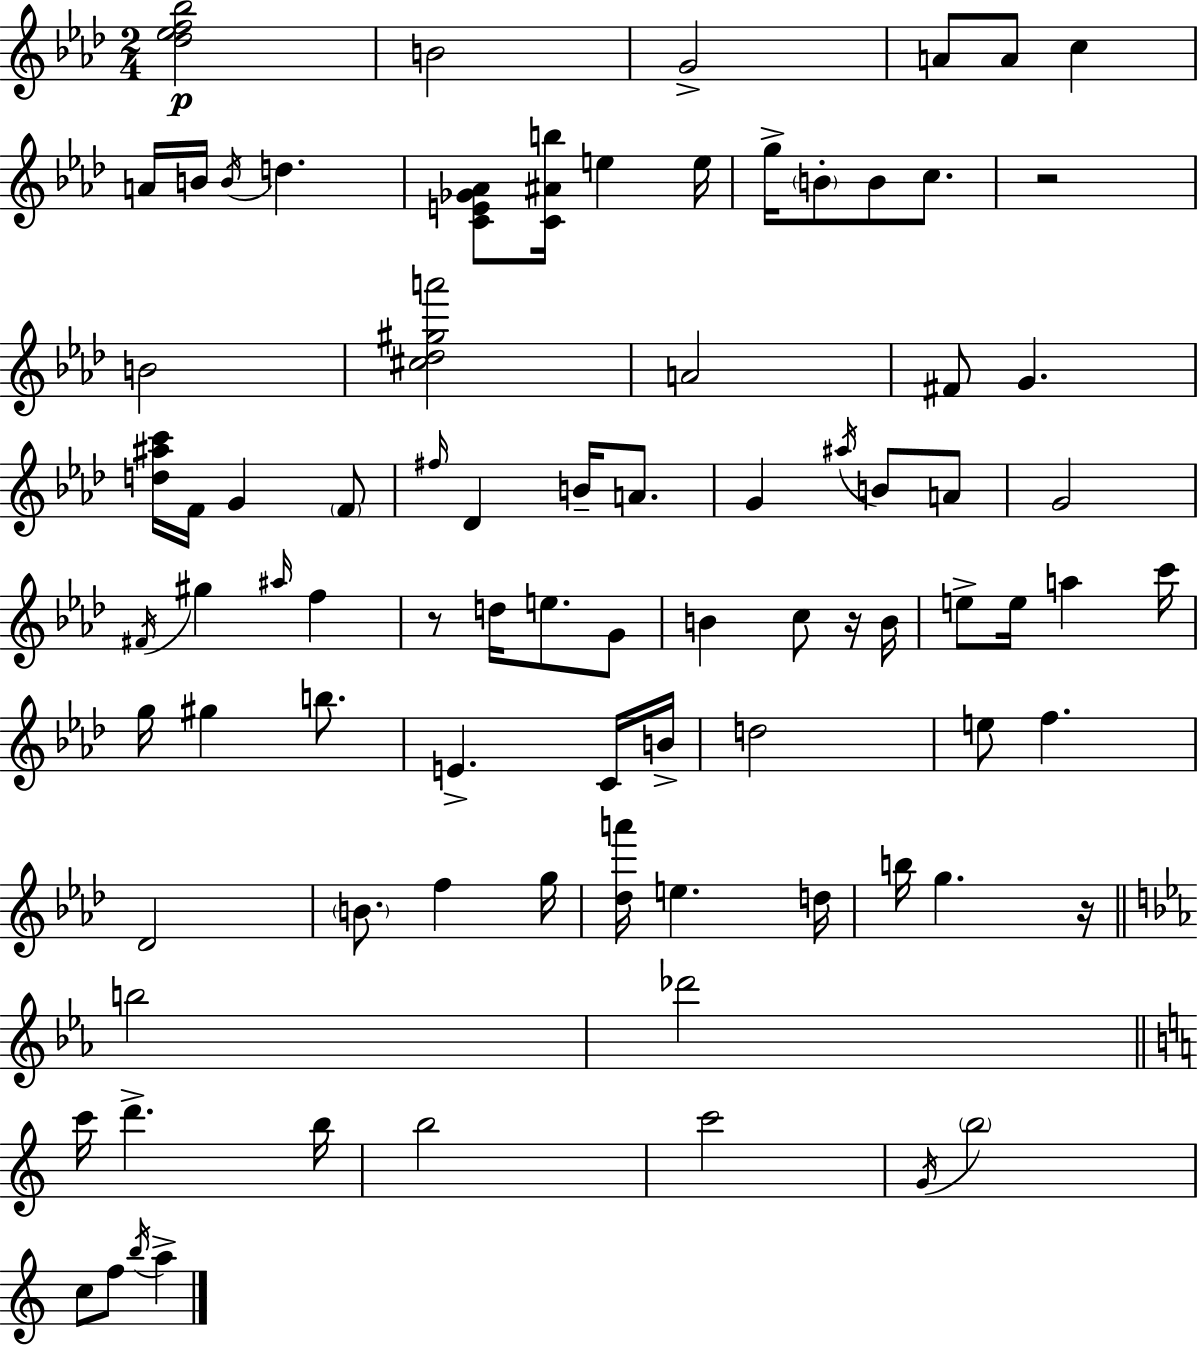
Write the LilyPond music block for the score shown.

{
  \clef treble
  \numericTimeSignature
  \time 2/4
  \key aes \major
  <des'' ees'' f'' bes''>2\p | b'2 | g'2-> | a'8 a'8 c''4 | \break a'16 b'16 \acciaccatura { b'16 } d''4. | <c' e' ges' aes'>8 <c' ais' b''>16 e''4 e''16 | g''16-> \parenthesize b'8-. b'8 c''8. | r2 | \break b'2 | <cis'' des'' gis'' a'''>2 | a'2 | fis'8 g'4. | \break <d'' ais'' c'''>16 f'16 g'4 \parenthesize f'8 | \grace { fis''16 } des'4 b'16-- a'8. | g'4 \acciaccatura { ais''16 } b'8 a'8 | g'2 | \break \acciaccatura { fis'16 } gis''4 \grace { ais''16 } f''4 | r8 d''16 e''8. g'8 | b'4 c''8 r16 b'16 | e''8-> e''16 a''4 c'''16 | \break g''16 gis''4 b''8. | e'4.-> c'16 b'16-> | d''2 | e''8 f''4. | \break des'2 | \parenthesize b'8. f''4 g''16 | <des'' a'''>16 e''4. d''16 | b''16 g''4. r16 | \break \bar "||" \break \key c \minor b''2 | des'''2 | \bar "||" \break \key c \major c'''16 d'''4.-> b''16 | b''2 | c'''2 | \acciaccatura { g'16 } \parenthesize b''2 | \break c''8 f''8 \acciaccatura { b''16 } a''4-> | \bar "|."
}